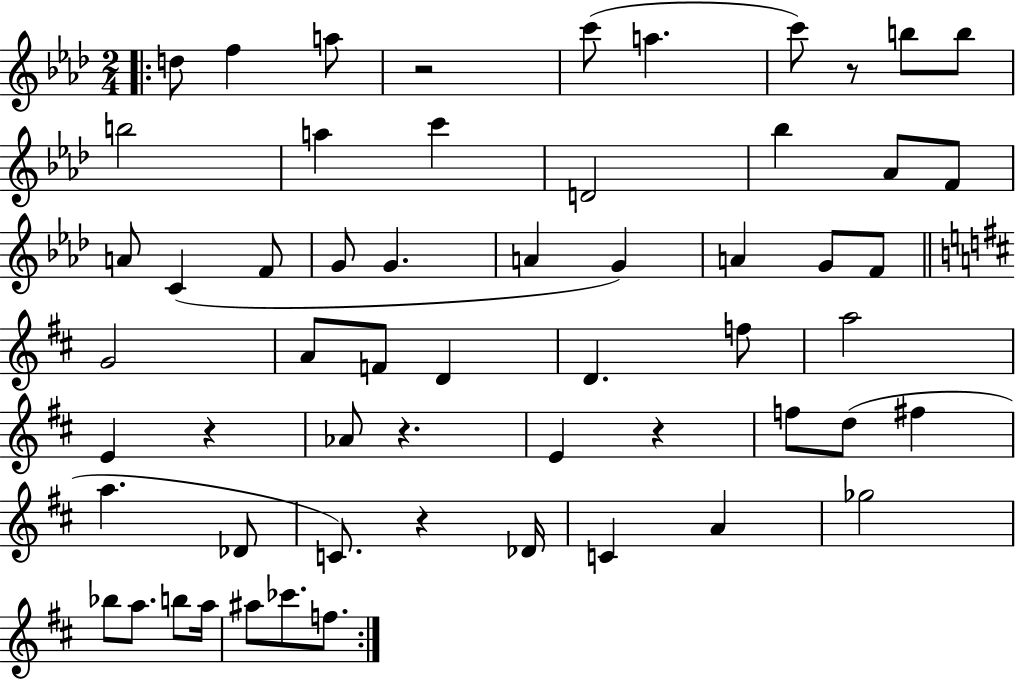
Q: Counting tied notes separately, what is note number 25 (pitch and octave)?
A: F4